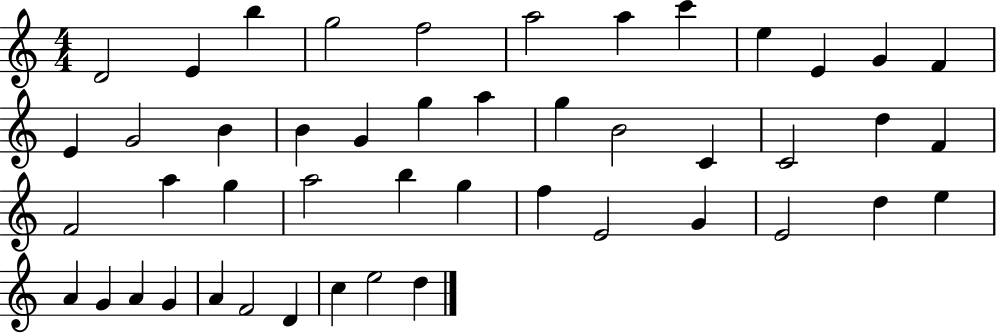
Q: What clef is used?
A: treble